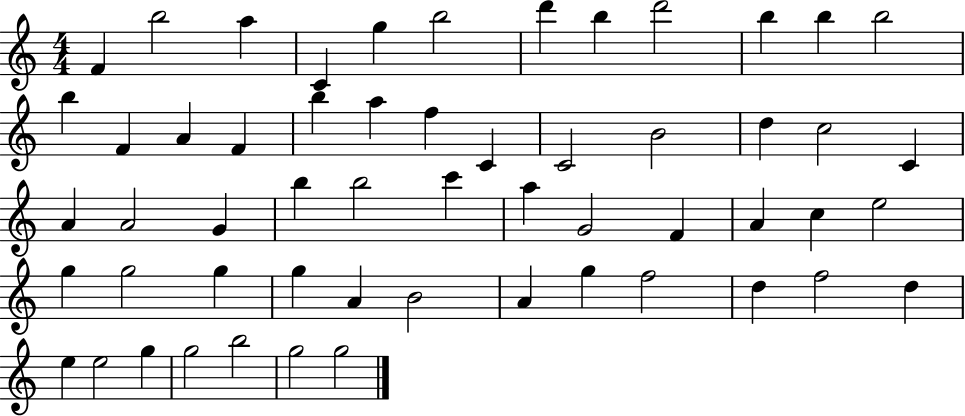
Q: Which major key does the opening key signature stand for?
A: C major